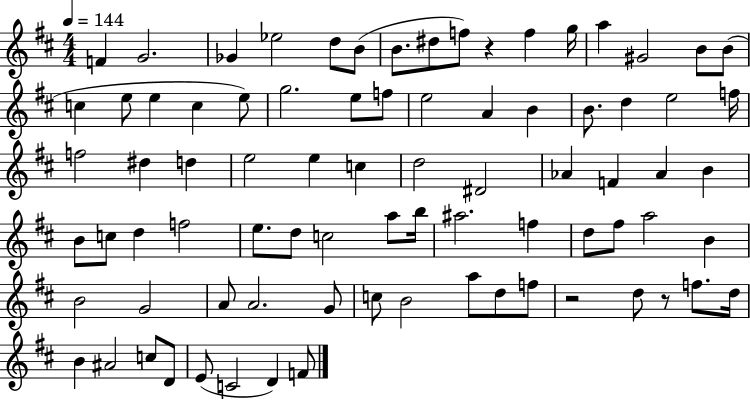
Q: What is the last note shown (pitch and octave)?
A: F4